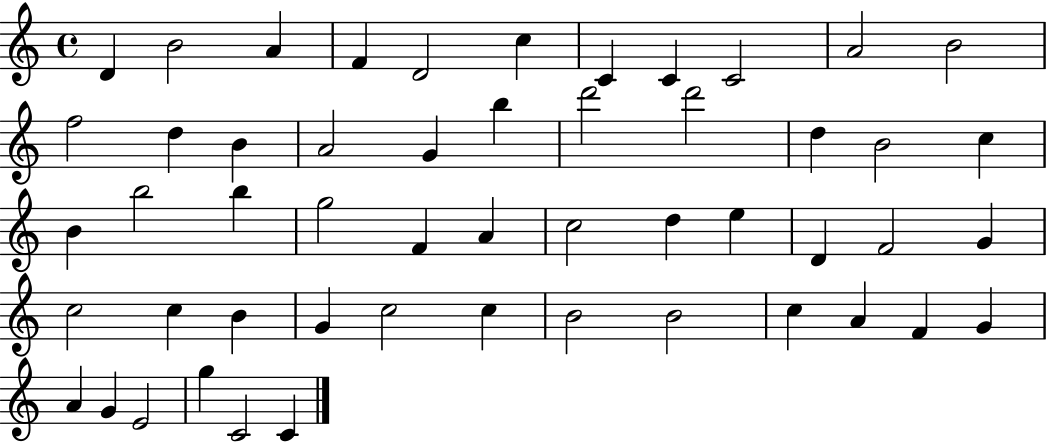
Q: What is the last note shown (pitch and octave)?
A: C4